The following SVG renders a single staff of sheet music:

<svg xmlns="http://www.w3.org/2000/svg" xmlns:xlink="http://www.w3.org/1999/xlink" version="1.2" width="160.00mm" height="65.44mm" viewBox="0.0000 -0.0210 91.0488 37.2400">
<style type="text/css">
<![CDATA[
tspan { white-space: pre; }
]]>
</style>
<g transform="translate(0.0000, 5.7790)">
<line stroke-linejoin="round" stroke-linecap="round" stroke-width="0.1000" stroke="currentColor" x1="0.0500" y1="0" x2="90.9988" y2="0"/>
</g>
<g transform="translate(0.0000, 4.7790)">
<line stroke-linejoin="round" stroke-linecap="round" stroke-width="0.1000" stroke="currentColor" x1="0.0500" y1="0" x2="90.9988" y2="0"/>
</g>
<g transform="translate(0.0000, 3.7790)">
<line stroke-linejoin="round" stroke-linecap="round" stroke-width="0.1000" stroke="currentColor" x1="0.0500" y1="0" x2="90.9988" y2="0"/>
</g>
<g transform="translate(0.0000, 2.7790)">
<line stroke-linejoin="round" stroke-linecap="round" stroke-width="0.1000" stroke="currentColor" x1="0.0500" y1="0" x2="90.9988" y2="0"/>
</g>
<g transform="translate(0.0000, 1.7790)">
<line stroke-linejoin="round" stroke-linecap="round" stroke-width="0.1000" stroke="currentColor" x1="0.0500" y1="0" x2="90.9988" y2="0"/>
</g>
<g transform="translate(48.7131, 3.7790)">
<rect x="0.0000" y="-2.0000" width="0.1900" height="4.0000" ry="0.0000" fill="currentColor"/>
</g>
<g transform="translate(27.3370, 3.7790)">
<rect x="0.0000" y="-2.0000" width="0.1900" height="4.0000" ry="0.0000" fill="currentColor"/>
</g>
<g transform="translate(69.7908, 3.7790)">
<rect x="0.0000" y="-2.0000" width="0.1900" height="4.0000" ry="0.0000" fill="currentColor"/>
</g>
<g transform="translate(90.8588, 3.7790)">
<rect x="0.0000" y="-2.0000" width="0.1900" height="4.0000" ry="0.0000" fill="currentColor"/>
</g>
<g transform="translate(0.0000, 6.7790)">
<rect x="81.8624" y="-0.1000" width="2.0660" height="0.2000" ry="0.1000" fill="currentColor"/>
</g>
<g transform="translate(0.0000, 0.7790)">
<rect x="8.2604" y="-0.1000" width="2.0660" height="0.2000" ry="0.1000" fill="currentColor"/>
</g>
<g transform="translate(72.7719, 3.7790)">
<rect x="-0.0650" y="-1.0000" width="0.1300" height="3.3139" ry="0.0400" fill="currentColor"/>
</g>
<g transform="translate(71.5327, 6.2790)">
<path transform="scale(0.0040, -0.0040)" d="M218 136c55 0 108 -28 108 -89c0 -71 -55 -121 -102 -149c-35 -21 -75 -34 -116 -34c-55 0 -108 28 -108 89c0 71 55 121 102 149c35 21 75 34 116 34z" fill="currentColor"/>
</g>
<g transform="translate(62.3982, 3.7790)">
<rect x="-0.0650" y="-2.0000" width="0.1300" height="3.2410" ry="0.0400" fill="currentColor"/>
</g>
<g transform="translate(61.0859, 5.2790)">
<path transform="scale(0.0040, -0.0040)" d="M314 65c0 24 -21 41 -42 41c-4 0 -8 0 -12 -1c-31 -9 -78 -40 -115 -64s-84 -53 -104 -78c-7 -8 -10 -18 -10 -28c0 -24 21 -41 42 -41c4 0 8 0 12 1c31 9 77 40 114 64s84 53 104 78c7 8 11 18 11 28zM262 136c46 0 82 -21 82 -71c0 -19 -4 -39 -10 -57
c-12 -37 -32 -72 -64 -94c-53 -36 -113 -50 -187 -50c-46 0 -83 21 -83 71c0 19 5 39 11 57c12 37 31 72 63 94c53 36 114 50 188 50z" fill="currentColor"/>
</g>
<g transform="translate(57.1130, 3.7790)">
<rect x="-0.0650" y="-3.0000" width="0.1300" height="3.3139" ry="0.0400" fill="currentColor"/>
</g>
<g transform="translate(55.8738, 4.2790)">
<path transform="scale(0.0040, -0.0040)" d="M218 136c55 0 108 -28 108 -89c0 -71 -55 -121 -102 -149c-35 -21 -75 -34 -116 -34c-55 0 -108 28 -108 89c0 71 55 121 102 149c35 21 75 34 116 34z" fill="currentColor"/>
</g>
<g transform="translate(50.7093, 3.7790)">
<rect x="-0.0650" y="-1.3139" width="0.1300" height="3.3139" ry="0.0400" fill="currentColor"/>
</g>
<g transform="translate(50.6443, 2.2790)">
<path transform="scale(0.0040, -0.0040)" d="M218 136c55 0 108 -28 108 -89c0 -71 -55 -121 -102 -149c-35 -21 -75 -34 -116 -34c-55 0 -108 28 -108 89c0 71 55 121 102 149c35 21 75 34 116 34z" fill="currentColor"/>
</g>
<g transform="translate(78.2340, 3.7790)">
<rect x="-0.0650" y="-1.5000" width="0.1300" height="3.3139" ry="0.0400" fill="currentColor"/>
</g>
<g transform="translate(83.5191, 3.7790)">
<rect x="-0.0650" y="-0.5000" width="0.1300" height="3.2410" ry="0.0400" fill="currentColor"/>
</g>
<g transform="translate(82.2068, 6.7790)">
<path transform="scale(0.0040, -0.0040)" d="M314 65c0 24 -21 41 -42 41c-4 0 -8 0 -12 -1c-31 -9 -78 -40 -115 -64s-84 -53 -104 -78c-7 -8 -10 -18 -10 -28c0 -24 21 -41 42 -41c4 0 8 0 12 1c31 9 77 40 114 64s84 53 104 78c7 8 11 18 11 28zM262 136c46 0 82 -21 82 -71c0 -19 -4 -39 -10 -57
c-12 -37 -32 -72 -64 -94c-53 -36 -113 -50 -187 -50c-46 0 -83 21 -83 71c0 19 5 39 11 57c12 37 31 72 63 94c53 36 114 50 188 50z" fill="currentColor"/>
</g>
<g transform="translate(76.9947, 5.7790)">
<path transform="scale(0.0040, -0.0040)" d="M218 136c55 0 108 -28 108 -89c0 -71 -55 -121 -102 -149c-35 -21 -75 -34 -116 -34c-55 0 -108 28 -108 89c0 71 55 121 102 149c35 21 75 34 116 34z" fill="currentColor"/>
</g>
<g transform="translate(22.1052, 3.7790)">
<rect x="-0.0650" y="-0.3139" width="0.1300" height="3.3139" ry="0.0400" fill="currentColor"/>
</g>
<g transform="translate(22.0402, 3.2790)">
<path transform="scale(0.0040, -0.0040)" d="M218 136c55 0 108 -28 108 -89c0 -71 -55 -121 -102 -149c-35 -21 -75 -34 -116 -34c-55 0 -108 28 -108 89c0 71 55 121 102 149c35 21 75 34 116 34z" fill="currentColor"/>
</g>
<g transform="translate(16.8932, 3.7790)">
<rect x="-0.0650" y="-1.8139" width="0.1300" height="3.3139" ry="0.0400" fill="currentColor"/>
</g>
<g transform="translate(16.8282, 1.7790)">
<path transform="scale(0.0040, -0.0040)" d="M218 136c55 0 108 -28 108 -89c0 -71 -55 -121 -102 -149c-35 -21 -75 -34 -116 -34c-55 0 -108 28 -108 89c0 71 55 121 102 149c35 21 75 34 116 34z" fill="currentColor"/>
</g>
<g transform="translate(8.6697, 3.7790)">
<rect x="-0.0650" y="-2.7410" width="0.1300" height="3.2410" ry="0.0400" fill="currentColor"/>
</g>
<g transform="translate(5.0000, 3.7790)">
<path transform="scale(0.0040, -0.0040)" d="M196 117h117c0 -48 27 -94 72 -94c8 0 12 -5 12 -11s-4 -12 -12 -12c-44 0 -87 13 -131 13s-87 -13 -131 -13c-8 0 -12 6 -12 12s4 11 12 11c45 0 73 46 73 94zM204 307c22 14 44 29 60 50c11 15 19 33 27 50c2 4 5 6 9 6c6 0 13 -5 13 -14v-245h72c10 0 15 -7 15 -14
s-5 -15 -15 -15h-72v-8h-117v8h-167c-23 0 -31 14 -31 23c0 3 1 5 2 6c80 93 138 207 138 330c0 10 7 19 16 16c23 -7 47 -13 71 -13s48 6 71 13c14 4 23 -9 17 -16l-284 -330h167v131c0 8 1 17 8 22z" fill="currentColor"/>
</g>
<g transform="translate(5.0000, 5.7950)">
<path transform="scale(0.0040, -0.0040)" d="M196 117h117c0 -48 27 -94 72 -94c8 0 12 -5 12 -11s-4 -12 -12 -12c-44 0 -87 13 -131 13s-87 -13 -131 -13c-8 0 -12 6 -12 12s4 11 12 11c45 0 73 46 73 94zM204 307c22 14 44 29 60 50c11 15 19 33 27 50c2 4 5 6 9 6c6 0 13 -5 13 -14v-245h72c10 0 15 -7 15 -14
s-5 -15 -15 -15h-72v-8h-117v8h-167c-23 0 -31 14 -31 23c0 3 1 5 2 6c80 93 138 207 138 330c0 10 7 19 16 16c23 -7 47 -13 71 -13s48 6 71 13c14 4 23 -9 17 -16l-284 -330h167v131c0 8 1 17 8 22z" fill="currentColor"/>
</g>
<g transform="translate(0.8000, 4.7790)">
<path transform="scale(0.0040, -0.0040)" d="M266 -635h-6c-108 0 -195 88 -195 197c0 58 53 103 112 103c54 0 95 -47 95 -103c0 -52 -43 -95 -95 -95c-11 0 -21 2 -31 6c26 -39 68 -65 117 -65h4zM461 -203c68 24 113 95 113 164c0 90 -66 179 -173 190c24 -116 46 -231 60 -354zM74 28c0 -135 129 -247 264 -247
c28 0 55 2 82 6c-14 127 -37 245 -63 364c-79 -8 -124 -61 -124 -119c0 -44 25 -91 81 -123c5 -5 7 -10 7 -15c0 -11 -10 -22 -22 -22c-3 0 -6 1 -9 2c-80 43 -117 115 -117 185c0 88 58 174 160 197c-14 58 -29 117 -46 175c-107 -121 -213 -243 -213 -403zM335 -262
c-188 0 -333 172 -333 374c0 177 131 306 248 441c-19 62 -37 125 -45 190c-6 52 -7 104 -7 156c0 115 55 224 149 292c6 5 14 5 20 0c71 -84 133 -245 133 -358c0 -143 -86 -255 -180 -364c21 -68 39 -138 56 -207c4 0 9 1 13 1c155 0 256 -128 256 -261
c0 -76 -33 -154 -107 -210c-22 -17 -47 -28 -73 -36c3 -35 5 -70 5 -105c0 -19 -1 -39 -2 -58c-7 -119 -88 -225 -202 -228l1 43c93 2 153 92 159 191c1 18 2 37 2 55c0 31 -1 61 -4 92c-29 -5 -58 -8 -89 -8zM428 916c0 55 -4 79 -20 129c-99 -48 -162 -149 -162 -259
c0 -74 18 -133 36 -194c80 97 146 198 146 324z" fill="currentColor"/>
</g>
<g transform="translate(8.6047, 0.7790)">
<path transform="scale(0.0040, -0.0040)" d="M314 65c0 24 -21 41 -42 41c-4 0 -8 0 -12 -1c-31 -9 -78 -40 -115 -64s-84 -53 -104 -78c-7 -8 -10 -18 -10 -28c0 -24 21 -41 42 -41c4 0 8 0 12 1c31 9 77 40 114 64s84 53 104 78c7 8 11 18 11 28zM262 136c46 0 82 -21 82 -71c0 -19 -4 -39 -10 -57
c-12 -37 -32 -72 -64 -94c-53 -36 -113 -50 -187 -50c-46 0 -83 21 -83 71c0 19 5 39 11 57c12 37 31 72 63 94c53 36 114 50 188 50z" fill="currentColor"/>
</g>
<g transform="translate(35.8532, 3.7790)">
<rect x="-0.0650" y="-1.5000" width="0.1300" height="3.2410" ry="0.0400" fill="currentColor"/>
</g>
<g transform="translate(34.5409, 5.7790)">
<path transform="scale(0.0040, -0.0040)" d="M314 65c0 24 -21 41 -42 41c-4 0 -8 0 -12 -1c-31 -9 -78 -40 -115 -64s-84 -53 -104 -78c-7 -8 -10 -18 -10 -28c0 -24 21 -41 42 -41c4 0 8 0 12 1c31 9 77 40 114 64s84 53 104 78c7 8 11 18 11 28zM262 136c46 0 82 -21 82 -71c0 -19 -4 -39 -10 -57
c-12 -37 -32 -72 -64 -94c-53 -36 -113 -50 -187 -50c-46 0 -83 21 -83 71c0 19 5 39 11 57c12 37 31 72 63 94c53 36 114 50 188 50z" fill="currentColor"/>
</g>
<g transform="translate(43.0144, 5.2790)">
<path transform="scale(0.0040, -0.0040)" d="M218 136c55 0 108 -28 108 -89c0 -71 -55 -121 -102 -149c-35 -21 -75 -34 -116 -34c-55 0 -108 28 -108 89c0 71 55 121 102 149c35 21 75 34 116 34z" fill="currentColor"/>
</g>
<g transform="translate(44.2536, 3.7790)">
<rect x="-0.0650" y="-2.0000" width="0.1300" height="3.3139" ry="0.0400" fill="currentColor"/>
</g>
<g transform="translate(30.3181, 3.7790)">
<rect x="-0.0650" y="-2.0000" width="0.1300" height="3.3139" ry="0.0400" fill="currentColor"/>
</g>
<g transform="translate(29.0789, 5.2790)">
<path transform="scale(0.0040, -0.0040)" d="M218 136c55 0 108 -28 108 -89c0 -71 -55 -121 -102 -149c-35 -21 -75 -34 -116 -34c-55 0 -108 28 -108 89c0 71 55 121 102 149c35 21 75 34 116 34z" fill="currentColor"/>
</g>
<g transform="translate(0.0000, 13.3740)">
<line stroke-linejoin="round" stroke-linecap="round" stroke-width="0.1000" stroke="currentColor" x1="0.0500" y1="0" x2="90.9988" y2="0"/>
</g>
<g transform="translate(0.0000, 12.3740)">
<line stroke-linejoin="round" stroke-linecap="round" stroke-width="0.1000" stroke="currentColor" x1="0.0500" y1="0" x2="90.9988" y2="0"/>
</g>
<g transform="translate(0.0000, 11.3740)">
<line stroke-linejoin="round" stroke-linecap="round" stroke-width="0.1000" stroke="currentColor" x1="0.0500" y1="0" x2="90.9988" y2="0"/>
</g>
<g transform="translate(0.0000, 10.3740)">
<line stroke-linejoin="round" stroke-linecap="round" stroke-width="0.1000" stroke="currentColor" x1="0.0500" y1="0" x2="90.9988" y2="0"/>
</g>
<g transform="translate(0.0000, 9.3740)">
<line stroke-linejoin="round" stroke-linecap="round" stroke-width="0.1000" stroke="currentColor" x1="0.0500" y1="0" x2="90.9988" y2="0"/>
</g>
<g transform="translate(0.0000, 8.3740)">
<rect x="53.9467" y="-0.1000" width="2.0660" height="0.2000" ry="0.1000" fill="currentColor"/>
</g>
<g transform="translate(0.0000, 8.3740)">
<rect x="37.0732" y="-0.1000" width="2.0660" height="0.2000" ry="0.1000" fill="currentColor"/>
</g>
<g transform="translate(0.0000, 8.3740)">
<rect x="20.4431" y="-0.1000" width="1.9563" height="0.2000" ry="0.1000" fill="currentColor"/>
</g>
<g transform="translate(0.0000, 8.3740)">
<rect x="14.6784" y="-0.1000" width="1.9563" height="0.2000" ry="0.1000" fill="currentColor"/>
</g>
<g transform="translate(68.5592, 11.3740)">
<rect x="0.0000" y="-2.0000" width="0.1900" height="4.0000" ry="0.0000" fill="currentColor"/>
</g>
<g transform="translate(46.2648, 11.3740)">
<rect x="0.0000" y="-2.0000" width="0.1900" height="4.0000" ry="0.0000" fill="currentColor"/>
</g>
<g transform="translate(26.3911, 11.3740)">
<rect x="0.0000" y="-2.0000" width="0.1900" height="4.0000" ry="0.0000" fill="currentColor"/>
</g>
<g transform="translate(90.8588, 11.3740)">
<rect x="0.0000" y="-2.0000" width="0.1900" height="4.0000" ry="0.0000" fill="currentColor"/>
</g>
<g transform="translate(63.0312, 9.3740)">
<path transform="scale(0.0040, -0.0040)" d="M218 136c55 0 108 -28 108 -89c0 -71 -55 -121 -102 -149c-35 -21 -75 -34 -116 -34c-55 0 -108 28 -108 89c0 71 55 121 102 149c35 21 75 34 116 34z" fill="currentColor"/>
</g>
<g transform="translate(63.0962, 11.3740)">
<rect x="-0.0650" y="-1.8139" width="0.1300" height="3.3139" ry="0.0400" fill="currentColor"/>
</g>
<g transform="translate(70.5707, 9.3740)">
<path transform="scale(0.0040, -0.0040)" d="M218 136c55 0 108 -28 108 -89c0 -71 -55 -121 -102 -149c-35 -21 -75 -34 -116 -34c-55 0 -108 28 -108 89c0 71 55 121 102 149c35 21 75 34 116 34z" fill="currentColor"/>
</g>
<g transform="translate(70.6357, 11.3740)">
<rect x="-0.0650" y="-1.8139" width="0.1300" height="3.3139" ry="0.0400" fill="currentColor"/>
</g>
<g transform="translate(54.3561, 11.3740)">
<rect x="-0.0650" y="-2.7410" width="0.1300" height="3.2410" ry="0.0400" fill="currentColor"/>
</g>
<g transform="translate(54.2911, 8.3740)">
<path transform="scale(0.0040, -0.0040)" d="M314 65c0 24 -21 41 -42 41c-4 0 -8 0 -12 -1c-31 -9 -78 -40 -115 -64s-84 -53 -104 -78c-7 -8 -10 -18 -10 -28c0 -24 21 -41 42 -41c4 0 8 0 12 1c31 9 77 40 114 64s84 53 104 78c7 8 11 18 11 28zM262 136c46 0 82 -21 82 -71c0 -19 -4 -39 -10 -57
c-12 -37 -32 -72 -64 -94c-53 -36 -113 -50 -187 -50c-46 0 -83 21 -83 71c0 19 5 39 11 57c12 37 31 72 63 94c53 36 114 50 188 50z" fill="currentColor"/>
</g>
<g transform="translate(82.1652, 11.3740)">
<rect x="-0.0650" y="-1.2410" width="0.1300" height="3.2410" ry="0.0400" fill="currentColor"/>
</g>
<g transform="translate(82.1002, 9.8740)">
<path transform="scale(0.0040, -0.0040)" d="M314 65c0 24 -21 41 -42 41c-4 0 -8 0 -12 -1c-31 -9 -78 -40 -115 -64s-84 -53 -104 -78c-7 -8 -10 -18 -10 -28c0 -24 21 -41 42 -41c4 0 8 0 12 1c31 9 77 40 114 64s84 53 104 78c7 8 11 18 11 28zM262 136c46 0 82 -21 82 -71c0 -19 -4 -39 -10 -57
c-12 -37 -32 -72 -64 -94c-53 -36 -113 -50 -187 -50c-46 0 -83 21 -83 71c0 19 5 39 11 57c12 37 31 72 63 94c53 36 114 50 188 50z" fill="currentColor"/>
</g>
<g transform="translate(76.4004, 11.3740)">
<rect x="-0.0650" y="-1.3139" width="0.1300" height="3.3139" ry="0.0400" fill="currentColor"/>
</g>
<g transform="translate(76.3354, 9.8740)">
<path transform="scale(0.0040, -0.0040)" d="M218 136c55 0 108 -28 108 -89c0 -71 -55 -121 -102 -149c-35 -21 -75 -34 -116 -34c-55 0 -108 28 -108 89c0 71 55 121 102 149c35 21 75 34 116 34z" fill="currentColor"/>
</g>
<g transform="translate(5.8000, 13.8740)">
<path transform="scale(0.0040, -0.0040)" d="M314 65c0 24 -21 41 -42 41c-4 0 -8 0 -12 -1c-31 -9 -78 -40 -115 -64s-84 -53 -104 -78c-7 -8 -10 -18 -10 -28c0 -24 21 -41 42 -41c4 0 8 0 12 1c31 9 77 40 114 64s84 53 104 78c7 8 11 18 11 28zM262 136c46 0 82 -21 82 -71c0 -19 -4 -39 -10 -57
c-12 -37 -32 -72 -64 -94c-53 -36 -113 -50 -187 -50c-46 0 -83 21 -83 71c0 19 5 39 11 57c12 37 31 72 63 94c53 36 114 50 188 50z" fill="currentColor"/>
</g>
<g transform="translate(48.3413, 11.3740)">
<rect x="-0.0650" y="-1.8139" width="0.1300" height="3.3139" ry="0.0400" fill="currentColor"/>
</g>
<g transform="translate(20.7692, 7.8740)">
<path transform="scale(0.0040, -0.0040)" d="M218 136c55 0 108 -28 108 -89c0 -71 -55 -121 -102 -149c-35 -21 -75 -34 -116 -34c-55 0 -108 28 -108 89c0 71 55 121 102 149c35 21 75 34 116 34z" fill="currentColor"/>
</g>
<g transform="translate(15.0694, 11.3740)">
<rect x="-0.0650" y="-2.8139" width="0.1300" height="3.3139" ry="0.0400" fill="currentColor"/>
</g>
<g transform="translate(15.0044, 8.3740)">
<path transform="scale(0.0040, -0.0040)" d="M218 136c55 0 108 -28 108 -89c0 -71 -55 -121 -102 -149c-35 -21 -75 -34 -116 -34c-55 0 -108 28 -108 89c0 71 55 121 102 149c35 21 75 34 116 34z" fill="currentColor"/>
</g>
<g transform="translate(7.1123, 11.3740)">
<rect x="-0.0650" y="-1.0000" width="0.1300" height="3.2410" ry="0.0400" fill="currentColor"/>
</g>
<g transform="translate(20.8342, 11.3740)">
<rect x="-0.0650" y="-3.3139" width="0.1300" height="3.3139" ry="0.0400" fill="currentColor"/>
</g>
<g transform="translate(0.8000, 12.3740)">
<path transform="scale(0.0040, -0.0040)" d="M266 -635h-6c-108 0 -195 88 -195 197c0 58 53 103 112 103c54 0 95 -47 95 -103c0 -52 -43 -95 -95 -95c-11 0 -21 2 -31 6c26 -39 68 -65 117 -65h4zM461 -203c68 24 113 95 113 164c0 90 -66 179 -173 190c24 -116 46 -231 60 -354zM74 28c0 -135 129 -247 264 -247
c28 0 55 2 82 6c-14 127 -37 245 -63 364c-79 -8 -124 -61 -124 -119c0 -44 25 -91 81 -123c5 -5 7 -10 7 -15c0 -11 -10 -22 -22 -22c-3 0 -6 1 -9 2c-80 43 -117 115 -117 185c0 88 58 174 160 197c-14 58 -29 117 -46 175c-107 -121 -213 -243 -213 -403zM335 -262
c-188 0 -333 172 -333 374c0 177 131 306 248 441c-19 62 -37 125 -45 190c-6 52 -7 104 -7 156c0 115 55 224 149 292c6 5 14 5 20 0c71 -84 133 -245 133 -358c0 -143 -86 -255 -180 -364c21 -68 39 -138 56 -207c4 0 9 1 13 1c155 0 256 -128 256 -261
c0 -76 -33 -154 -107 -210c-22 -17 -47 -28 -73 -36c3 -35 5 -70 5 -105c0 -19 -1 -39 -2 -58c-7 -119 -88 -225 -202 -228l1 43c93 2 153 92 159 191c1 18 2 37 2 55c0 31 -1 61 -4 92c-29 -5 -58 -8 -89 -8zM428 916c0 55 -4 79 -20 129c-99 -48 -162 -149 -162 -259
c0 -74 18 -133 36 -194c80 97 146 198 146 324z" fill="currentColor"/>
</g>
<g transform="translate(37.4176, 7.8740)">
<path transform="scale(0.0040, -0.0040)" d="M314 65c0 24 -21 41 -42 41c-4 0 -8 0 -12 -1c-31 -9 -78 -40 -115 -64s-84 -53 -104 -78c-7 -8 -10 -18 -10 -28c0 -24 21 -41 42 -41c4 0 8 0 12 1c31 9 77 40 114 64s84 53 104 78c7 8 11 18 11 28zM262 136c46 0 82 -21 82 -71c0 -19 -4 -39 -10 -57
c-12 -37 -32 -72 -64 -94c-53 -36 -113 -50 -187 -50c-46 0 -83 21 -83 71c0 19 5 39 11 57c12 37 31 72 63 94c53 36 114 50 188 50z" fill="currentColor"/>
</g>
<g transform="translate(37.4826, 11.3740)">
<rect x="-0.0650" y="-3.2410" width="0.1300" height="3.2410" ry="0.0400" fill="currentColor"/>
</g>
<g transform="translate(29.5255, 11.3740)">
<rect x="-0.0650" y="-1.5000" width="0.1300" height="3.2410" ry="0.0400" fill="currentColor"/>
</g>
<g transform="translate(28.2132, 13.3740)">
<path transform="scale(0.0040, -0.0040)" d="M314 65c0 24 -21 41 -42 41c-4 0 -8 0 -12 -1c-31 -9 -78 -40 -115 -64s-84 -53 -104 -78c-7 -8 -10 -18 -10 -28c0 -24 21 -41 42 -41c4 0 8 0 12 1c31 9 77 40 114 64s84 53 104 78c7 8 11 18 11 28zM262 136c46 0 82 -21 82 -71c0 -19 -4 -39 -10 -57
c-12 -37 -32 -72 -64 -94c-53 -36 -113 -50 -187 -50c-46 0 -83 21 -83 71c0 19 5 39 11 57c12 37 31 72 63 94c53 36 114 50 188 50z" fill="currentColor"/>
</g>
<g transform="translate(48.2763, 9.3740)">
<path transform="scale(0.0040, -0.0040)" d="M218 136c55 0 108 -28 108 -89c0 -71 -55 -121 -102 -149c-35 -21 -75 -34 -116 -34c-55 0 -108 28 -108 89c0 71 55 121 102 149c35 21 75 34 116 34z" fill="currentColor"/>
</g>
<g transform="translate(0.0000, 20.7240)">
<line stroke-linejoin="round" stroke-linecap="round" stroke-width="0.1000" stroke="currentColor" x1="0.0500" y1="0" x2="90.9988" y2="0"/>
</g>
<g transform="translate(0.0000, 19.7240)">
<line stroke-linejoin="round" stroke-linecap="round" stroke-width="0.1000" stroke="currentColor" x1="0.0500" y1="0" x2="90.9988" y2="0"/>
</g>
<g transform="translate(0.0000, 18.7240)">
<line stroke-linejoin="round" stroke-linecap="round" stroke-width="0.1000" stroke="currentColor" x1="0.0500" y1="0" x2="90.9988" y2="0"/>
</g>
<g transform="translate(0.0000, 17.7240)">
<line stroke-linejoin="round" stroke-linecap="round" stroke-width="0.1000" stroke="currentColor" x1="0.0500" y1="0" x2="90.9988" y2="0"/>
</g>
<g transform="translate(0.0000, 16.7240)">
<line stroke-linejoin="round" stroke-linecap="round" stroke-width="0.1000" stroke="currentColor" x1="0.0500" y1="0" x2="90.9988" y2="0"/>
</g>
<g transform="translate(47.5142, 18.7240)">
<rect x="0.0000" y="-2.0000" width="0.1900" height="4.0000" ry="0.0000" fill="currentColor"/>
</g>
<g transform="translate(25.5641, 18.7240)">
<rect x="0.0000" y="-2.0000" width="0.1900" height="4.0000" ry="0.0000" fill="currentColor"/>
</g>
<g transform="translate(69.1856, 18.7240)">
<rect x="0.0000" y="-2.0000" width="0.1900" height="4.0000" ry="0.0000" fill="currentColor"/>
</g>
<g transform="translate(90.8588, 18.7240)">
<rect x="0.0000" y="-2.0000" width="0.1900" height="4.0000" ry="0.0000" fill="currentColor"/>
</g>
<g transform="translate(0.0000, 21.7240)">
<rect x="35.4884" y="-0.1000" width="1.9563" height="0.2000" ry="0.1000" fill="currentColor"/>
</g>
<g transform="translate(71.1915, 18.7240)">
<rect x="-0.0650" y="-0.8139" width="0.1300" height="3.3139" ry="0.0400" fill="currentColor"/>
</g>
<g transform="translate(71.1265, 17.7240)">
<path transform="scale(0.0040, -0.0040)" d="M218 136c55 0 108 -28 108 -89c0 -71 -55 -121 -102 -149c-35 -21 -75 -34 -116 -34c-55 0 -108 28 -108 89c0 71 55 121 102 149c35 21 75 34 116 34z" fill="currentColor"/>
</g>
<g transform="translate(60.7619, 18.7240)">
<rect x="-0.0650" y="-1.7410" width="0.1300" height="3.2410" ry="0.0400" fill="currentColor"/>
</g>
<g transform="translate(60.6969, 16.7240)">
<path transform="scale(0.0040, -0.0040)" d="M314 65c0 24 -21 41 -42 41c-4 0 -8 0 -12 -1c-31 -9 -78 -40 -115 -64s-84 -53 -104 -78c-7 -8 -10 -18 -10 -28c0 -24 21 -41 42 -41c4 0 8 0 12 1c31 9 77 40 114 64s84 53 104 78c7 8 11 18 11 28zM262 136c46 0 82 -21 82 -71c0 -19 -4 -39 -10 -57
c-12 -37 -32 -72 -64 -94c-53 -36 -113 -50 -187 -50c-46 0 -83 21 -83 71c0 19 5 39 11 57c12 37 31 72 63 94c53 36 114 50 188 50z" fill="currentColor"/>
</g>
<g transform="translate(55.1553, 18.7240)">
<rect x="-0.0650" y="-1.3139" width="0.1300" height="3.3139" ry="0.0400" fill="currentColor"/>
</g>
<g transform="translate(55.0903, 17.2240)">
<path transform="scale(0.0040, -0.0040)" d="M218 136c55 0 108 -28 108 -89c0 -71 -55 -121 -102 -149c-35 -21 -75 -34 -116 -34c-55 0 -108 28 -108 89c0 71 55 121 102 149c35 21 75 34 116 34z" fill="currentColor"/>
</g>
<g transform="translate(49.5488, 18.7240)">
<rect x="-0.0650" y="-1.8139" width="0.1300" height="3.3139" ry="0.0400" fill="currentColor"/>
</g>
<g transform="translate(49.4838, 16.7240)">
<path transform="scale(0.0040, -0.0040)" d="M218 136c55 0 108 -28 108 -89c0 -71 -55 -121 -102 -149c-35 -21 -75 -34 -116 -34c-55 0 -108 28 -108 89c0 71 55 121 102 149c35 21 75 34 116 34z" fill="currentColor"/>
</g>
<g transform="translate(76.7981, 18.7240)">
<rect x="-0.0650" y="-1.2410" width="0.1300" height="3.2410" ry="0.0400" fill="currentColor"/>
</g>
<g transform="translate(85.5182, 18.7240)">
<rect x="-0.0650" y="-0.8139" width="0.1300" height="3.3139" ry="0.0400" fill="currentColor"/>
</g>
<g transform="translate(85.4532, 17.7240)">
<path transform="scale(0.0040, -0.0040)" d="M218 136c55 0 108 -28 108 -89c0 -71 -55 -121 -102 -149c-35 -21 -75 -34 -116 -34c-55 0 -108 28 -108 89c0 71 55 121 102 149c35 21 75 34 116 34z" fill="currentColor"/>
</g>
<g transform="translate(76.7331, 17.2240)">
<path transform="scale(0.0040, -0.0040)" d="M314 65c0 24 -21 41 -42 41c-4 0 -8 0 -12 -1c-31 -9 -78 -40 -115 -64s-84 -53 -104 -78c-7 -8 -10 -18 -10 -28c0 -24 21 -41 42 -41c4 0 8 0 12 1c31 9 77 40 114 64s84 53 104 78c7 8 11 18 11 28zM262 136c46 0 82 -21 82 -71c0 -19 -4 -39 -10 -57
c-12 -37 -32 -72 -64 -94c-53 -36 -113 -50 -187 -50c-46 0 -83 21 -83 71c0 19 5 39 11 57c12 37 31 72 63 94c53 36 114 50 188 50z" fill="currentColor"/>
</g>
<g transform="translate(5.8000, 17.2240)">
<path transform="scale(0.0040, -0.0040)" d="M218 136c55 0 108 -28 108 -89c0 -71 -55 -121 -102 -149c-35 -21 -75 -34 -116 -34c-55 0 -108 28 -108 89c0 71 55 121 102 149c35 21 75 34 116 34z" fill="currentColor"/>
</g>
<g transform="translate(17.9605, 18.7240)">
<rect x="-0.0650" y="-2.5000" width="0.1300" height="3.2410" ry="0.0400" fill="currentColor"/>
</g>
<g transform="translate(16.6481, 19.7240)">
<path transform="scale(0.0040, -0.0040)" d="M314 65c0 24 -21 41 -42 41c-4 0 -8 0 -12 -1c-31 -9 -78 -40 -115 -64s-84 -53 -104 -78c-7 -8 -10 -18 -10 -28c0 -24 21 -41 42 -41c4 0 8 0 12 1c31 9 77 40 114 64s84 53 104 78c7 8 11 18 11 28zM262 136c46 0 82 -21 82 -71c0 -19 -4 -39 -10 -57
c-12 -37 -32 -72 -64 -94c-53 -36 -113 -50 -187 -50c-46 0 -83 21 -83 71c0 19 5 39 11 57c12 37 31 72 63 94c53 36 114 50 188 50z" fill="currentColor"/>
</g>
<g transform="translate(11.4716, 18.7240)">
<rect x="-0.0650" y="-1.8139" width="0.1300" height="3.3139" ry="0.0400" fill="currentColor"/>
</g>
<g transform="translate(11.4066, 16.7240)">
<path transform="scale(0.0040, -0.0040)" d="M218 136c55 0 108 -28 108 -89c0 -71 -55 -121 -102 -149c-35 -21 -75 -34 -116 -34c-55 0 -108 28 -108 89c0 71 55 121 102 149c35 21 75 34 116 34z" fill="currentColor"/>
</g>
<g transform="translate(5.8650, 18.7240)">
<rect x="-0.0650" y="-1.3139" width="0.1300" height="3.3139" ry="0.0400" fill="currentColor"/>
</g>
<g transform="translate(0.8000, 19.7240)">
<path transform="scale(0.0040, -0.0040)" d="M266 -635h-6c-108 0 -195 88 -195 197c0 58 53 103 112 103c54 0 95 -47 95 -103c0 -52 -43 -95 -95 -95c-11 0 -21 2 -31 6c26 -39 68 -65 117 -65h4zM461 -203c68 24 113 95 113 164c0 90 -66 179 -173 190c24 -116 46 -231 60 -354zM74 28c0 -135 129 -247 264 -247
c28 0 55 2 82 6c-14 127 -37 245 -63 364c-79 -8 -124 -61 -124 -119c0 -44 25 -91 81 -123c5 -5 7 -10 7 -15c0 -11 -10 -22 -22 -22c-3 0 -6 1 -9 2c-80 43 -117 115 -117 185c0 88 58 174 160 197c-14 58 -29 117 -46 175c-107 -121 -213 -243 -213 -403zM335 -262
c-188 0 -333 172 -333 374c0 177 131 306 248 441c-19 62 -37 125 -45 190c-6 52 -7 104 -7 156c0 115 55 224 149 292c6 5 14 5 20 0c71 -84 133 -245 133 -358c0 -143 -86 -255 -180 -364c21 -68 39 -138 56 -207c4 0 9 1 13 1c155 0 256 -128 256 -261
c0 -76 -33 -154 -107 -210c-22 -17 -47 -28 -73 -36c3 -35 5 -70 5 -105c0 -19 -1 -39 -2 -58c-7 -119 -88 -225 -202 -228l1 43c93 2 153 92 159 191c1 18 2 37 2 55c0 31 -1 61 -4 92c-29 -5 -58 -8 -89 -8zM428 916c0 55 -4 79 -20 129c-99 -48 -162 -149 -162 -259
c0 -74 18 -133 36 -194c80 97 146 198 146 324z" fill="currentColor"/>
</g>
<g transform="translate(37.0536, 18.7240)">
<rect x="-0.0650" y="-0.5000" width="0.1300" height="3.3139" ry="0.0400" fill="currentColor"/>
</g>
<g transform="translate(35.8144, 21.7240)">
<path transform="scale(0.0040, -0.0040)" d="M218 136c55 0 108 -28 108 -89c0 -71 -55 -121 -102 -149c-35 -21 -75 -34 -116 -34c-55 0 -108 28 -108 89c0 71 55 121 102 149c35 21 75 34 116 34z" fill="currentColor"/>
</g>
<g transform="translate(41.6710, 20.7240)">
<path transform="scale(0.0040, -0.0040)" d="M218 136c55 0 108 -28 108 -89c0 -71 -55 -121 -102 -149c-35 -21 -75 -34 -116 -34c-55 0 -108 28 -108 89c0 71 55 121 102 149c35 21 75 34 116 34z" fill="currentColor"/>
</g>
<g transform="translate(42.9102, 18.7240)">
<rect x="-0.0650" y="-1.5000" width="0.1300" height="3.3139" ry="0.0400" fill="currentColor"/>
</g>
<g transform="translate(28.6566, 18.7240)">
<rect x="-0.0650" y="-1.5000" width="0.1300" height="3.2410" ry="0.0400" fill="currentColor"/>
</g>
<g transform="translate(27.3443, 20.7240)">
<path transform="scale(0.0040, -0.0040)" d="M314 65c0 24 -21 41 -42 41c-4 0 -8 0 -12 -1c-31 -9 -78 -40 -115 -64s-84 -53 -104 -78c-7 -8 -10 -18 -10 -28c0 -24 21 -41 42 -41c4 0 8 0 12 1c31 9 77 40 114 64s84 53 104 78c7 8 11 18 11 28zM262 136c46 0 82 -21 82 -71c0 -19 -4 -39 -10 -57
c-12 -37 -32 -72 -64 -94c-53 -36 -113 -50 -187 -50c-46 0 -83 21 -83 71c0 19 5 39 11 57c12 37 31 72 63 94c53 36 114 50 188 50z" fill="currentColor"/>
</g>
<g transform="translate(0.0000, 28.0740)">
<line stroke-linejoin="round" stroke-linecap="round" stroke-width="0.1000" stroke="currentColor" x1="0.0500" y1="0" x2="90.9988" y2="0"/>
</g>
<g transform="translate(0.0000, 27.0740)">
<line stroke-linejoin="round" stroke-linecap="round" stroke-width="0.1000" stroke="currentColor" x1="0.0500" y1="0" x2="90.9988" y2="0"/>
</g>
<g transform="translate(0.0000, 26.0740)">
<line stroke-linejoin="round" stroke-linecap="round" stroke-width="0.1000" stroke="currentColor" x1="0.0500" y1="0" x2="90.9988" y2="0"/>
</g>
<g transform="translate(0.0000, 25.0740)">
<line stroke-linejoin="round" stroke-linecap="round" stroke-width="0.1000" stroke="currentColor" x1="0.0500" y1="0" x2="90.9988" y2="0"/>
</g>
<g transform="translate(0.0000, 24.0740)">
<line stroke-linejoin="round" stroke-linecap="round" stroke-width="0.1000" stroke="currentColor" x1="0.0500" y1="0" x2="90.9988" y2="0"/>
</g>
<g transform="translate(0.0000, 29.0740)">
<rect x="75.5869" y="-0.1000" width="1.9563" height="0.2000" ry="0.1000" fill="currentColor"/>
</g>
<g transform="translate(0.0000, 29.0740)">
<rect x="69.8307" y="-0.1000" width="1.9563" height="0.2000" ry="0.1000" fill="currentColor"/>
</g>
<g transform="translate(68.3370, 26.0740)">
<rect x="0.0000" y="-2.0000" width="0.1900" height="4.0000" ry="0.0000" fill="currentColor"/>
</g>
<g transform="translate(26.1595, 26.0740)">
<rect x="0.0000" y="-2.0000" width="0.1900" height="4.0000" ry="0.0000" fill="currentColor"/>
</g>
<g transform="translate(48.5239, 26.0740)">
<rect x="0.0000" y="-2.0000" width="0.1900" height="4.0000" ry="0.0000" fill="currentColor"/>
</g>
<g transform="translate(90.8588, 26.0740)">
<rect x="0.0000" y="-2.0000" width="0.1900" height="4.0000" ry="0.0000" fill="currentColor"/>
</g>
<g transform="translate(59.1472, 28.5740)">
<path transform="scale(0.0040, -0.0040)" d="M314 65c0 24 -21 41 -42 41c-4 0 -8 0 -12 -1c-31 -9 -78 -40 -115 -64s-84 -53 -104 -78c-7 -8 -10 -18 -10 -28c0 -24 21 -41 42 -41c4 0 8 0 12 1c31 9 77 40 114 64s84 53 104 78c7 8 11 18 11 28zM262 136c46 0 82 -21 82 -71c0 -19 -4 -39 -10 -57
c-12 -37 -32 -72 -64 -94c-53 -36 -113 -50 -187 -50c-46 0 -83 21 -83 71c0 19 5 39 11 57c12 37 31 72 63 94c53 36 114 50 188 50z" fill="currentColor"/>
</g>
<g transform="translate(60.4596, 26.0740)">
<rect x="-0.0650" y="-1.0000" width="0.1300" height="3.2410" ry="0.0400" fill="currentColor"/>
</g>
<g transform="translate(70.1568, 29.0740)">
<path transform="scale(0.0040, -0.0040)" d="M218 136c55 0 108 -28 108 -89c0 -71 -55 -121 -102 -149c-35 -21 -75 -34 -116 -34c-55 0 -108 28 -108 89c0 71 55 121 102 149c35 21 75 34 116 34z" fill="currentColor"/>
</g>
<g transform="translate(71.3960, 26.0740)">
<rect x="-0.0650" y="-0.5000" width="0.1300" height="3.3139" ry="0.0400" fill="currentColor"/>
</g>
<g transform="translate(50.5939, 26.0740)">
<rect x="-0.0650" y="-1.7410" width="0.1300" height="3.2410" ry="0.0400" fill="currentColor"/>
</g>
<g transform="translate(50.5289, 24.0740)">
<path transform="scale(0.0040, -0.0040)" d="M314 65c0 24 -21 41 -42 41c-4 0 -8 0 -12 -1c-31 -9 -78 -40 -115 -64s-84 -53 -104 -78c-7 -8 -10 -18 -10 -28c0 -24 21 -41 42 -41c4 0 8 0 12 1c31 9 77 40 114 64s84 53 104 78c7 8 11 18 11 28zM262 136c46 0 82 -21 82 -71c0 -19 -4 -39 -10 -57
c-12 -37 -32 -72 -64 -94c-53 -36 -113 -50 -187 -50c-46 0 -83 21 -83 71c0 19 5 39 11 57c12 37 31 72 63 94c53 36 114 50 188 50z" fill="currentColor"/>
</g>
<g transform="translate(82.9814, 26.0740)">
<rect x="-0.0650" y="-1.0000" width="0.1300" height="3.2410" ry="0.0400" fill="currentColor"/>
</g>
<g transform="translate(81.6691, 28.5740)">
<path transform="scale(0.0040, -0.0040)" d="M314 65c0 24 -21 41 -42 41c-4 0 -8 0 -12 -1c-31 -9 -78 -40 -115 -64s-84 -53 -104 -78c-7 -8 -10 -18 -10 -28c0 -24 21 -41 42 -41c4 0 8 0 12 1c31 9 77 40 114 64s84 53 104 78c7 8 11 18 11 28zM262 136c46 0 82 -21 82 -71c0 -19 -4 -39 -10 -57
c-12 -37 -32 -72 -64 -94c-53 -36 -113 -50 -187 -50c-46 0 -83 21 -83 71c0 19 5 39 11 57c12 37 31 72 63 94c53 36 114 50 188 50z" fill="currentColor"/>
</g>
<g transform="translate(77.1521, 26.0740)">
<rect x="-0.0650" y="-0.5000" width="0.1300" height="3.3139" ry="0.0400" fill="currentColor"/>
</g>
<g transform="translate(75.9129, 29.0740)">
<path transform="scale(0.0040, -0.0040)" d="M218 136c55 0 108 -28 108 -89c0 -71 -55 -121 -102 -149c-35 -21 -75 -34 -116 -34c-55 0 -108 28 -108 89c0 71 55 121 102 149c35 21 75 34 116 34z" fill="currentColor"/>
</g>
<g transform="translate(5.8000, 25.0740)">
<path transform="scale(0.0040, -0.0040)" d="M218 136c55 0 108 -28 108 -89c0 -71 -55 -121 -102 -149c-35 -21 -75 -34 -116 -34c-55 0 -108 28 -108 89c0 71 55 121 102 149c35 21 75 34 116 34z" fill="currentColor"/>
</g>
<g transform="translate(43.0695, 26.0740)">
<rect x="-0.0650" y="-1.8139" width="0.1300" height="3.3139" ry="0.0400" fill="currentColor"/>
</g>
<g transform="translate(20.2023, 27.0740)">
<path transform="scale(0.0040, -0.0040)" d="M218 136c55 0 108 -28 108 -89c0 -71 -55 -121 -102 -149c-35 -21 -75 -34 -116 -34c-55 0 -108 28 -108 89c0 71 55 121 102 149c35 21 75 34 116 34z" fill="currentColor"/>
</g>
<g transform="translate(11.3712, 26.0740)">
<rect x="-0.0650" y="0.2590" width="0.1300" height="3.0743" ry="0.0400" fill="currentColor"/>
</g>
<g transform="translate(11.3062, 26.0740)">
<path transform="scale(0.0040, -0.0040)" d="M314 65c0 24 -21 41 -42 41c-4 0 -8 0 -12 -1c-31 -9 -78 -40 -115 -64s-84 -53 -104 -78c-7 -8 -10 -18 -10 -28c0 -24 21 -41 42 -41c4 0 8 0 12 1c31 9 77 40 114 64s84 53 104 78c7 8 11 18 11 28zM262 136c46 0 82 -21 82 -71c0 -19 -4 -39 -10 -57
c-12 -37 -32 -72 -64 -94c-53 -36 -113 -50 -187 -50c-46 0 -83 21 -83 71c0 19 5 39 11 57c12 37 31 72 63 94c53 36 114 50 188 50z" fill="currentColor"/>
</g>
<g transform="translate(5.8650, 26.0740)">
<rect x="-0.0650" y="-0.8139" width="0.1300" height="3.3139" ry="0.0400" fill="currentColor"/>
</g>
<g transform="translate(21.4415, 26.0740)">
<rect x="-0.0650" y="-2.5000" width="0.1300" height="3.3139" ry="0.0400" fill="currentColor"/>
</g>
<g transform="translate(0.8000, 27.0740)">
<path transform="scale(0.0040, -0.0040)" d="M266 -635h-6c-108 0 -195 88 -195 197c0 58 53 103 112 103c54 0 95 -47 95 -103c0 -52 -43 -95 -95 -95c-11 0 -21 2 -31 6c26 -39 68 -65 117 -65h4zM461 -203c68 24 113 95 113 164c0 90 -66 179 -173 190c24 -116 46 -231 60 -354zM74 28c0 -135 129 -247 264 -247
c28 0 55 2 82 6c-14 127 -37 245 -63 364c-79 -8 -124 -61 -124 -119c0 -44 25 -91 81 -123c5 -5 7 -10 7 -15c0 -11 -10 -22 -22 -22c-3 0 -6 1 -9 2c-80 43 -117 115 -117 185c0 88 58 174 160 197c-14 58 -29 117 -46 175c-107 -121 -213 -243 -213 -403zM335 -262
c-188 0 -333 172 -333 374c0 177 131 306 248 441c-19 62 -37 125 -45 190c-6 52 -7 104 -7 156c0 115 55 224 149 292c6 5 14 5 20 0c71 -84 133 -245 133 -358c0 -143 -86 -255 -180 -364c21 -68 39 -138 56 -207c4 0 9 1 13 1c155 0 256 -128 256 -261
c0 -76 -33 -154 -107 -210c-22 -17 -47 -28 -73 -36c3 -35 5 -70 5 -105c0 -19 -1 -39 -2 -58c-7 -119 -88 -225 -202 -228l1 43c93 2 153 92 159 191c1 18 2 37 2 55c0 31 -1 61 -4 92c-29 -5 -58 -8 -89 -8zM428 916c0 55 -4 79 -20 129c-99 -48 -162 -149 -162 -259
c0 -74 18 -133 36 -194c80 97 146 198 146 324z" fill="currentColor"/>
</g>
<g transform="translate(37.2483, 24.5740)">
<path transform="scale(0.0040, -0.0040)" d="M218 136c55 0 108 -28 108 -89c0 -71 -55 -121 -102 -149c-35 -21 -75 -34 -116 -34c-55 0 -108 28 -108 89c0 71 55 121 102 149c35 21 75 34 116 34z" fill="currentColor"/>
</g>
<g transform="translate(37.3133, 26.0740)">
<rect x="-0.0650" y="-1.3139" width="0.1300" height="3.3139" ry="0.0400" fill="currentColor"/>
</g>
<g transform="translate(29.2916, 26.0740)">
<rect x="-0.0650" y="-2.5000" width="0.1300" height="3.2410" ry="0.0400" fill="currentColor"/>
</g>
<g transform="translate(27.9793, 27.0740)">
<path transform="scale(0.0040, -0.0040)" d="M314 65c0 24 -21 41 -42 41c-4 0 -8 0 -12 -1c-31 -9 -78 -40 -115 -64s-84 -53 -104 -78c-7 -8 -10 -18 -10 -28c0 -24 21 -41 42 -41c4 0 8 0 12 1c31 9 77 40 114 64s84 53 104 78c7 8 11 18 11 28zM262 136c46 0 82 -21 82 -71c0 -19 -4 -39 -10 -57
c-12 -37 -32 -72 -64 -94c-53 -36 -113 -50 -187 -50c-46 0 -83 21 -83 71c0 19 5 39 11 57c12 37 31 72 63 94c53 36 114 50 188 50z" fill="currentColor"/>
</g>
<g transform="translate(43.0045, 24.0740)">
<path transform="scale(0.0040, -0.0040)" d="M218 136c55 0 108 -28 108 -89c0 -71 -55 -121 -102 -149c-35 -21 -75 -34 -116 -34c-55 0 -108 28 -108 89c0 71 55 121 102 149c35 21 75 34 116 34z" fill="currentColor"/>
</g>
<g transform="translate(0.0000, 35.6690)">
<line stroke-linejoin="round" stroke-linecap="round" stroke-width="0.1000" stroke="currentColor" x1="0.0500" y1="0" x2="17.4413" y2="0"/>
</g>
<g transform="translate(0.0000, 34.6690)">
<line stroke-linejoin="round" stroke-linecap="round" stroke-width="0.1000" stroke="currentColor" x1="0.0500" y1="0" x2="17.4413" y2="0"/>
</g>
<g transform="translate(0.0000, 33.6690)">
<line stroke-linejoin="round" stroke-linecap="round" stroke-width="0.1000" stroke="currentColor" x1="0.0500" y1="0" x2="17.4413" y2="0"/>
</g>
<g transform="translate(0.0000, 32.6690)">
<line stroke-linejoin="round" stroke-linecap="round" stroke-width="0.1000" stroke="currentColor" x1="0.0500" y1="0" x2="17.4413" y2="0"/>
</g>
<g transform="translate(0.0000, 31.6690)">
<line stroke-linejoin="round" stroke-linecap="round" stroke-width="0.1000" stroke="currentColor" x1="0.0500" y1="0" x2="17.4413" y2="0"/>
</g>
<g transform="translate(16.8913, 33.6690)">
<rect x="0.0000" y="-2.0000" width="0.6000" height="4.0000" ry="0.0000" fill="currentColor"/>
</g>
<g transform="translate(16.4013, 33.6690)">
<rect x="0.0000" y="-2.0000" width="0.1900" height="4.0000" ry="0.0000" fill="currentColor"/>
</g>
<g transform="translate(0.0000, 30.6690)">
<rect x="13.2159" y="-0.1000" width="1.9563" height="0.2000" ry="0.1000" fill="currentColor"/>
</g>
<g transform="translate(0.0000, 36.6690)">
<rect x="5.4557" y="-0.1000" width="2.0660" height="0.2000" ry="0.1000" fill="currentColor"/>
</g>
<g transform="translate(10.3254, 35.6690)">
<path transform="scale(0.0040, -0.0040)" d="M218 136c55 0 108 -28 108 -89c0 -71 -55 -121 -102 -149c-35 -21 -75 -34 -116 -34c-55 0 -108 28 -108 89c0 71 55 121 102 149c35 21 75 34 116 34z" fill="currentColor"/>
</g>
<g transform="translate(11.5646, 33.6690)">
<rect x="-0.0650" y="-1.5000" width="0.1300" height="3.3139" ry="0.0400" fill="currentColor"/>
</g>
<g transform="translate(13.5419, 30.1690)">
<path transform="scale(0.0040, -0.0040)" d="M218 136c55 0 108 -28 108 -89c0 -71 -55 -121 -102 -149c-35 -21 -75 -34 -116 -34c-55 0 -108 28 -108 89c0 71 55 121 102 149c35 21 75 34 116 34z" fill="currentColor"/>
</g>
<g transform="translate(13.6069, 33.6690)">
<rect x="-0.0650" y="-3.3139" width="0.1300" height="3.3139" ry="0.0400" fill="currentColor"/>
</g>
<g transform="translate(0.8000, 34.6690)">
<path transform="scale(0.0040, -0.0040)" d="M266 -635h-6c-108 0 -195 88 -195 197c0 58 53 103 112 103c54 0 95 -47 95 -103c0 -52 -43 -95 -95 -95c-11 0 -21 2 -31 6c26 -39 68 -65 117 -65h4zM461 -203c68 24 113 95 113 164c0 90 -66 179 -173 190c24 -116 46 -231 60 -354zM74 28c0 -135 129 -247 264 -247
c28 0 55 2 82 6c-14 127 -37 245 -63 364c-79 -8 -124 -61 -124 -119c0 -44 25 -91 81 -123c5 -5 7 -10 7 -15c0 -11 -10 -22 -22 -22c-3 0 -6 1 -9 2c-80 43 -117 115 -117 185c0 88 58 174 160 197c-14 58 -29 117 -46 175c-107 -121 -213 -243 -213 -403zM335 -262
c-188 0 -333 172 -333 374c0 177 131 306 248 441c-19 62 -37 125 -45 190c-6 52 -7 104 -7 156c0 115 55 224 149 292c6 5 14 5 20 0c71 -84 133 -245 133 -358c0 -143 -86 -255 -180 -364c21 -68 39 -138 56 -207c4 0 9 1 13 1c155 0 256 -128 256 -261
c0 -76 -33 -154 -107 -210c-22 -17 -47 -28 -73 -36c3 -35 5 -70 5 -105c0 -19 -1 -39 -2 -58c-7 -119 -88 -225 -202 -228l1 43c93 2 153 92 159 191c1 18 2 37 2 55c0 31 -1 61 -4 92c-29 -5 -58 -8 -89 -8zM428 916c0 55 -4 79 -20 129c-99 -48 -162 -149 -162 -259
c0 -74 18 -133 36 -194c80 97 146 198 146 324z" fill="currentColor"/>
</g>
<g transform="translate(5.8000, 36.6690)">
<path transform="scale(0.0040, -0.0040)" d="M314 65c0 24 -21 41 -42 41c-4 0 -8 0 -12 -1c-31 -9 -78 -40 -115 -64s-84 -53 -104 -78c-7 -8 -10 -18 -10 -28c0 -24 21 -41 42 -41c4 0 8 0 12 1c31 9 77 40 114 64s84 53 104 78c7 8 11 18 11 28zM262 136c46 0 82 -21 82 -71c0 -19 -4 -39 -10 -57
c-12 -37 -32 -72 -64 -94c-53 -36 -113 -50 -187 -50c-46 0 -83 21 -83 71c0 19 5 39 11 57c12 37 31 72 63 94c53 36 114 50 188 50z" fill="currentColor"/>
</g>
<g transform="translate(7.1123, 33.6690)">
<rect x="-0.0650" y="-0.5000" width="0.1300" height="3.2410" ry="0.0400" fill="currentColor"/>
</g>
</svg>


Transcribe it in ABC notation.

X:1
T:
M:4/4
L:1/8
K:C
a4 f2 c2 | F2 E4 F2 | e2 A2 F4 | D2 E2 C4 |
D4 a2 b2 | E4 b4 | f2 a4 f2 | f2 e2 e4 |
e2 f2 G4 | E4 C2 E2 | f2 e2 f4 | d2 e4 d2 |
d2 B4 G2 | G4 e2 f2 | f4 D4 | C2 C2 D4 |
C4 E2 b2 |]